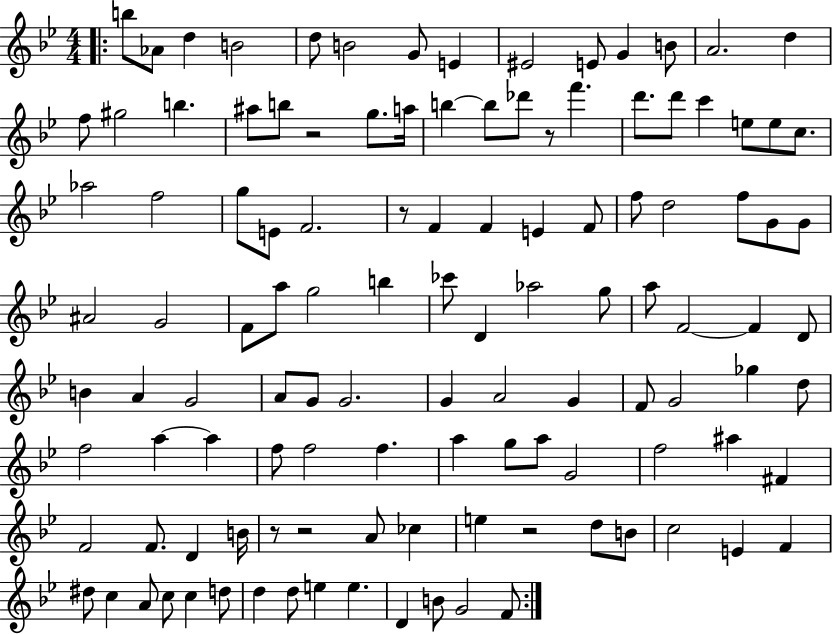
{
  \clef treble
  \numericTimeSignature
  \time 4/4
  \key bes \major
  \repeat volta 2 { \bar ".|:" b''8 aes'8 d''4 b'2 | d''8 b'2 g'8 e'4 | eis'2 e'8 g'4 b'8 | a'2. d''4 | \break f''8 gis''2 b''4. | ais''8 b''8 r2 g''8. a''16 | b''4~ b''8 des'''8 r8 f'''4. | d'''8. d'''8 c'''4 e''8 e''8 c''8. | \break aes''2 f''2 | g''8 e'8 f'2. | r8 f'4 f'4 e'4 f'8 | f''8 d''2 f''8 g'8 g'8 | \break ais'2 g'2 | f'8 a''8 g''2 b''4 | ces'''8 d'4 aes''2 g''8 | a''8 f'2~ f'4 d'8 | \break b'4 a'4 g'2 | a'8 g'8 g'2. | g'4 a'2 g'4 | f'8 g'2 ges''4 d''8 | \break f''2 a''4~ a''4 | f''8 f''2 f''4. | a''4 g''8 a''8 g'2 | f''2 ais''4 fis'4 | \break f'2 f'8. d'4 b'16 | r8 r2 a'8 ces''4 | e''4 r2 d''8 b'8 | c''2 e'4 f'4 | \break dis''8 c''4 a'8 c''8 c''4 d''8 | d''4 d''8 e''4 e''4. | d'4 b'8 g'2 f'8 | }
}